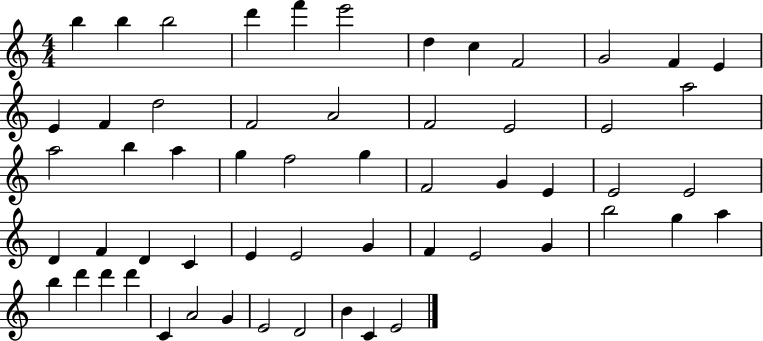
X:1
T:
M:4/4
L:1/8
K:C
b2 b2 b4 | d'2 f'2 e'4 | d2 c2 F4 | G4 F2 E2 |
E2 F2 d4 | F4 A4 | F4 E4 | E4 a4 |
a4 b2 a2 | g2 f4 g2 | F4 G2 E2 | E4 E4 |
D2 F2 D2 C2 | E2 E4 G2 | F2 E4 G2 | b4 g2 a2 |
b2 d'2 d'2 d'2 | C2 A4 G2 | E4 D4 | B2 C2 E4 |]